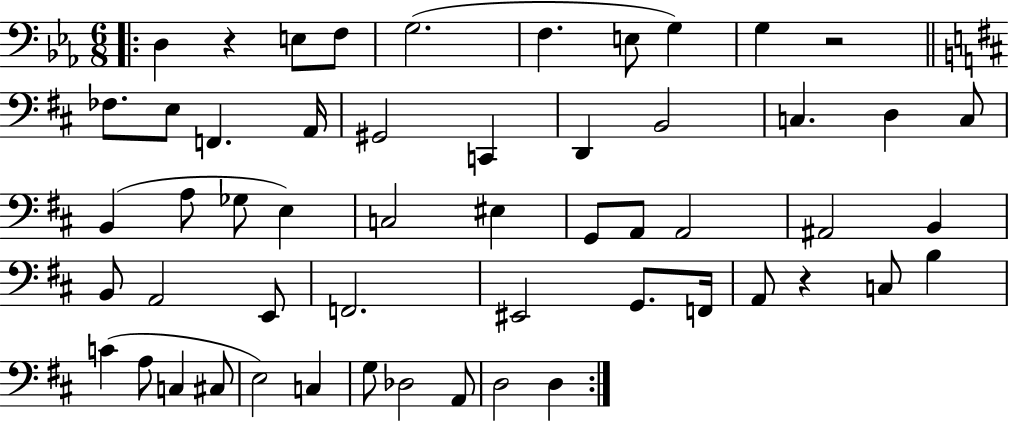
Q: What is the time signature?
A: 6/8